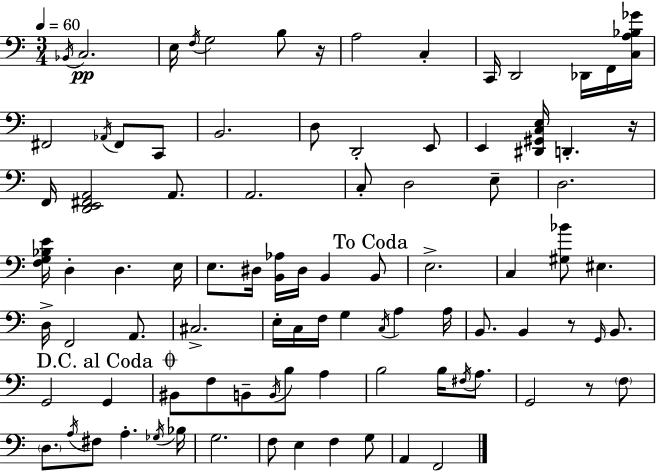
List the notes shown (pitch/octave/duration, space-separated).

{Bb2/s} C3/h. E3/s {F3/s} G3/h B3/e R/s A3/h C3/q C2/s D2/h Db2/s F2/s [C3,A3,Bb3,Gb4]/s F#2/h {Ab2/s} F#2/e C2/e B2/h. D3/e D2/h E2/e E2/q [D#2,G#2,C3,E3]/s D2/q. R/s F2/s [D2,E2,F#2,A2]/h A2/e. A2/h. C3/e D3/h E3/e D3/h. [F3,G3,Bb3,E4]/s D3/q D3/q. E3/s E3/e. D#3/s [B2,Ab3]/s D#3/s B2/q B2/e E3/h. C3/q [G#3,Bb4]/e E#3/q. D3/s F2/h A2/e. C#3/h. E3/s C3/s F3/s G3/q {C3/s} A3/q A3/s B2/e. B2/q R/e {G2/s} B2/e. G2/h G2/q B#2/e F3/e B2/e {B2/s} B3/e A3/q B3/h B3/s {F#3/s} A3/e. G2/h R/e F3/e D3/e. {A3/s} F#3/e A3/q. {Gb3/s} Bb3/s G3/h. F3/e E3/q F3/q G3/e A2/q F2/h